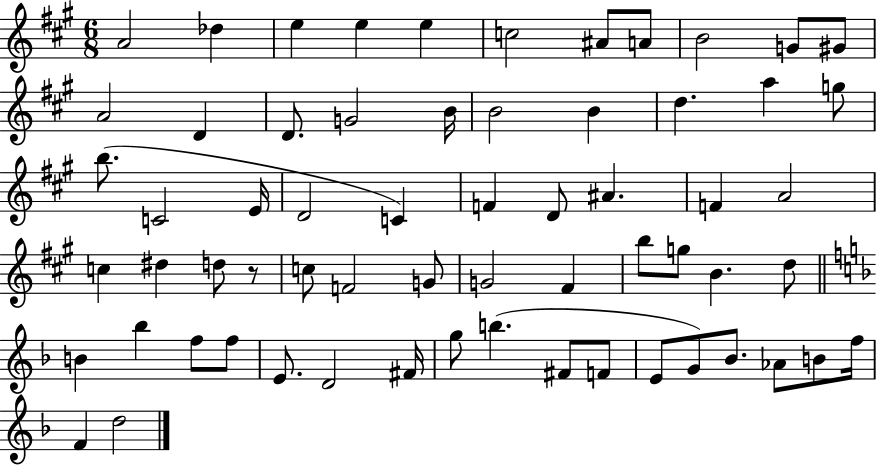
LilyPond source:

{
  \clef treble
  \numericTimeSignature
  \time 6/8
  \key a \major
  a'2 des''4 | e''4 e''4 e''4 | c''2 ais'8 a'8 | b'2 g'8 gis'8 | \break a'2 d'4 | d'8. g'2 b'16 | b'2 b'4 | d''4. a''4 g''8 | \break b''8.( c'2 e'16 | d'2 c'4) | f'4 d'8 ais'4. | f'4 a'2 | \break c''4 dis''4 d''8 r8 | c''8 f'2 g'8 | g'2 fis'4 | b''8 g''8 b'4. d''8 | \break \bar "||" \break \key f \major b'4 bes''4 f''8 f''8 | e'8. d'2 fis'16 | g''8 b''4.( fis'8 f'8 | e'8 g'8) bes'8. aes'8 b'8 f''16 | \break f'4 d''2 | \bar "|."
}